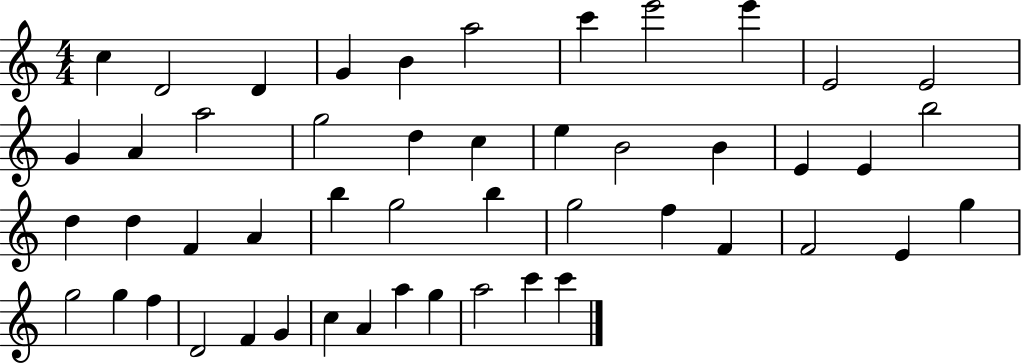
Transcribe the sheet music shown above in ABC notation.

X:1
T:
M:4/4
L:1/8
K:C
c2 D4 D2 | G2 B2 a4 | c'2 e'4 e'2 | E4 E4 |
G2 A2 a4 | g4 d2 c2 | e2 B4 B2 | E2 E2 b4 |
d2 d2 F2 A2 | b2 g4 b2 | g4 f2 F2 | F4 E2 g2 |
g4 g2 f2 | D4 F2 G2 | c2 A2 a2 g2 | a4 c'2 c'2 |]